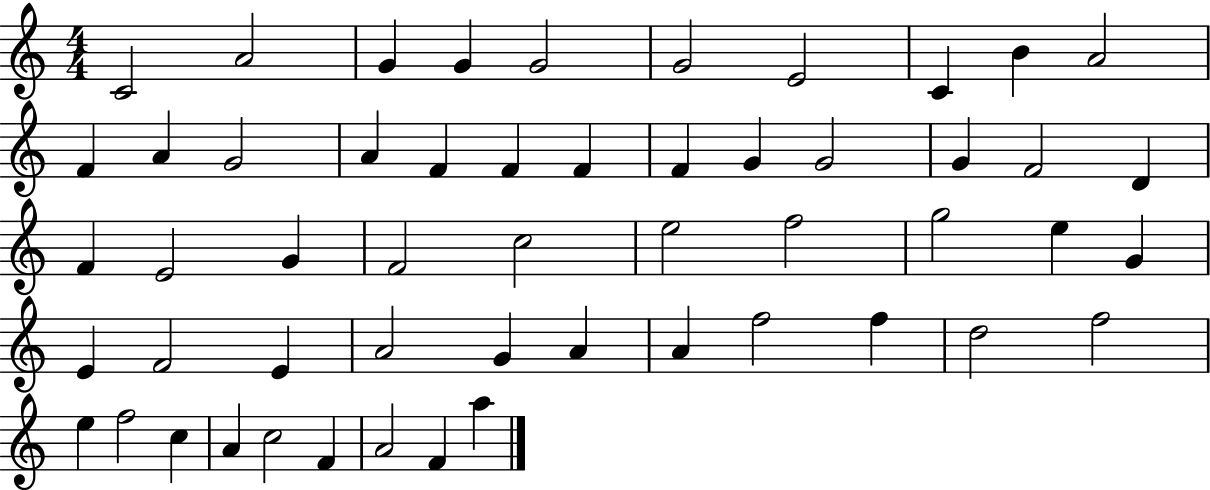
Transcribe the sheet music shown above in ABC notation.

X:1
T:
M:4/4
L:1/8
K:C
C4 A4 | G2 G2 G4 | G4 E4 | C2 B2 A4 |
F2 A2 G4 | A2 F2 F2 F2 | F2 G2 G4 | G2 F4 D2 |
F2 E4 G2 | F4 c4 | e4 f4 | g4 e2 G2 |
E2 F4 E2 | A4 G2 A2 | A2 f4 f2 | d4 f4 |
e2 f4 c2 | A2 c4 F2 | A4 F2 a2 |]